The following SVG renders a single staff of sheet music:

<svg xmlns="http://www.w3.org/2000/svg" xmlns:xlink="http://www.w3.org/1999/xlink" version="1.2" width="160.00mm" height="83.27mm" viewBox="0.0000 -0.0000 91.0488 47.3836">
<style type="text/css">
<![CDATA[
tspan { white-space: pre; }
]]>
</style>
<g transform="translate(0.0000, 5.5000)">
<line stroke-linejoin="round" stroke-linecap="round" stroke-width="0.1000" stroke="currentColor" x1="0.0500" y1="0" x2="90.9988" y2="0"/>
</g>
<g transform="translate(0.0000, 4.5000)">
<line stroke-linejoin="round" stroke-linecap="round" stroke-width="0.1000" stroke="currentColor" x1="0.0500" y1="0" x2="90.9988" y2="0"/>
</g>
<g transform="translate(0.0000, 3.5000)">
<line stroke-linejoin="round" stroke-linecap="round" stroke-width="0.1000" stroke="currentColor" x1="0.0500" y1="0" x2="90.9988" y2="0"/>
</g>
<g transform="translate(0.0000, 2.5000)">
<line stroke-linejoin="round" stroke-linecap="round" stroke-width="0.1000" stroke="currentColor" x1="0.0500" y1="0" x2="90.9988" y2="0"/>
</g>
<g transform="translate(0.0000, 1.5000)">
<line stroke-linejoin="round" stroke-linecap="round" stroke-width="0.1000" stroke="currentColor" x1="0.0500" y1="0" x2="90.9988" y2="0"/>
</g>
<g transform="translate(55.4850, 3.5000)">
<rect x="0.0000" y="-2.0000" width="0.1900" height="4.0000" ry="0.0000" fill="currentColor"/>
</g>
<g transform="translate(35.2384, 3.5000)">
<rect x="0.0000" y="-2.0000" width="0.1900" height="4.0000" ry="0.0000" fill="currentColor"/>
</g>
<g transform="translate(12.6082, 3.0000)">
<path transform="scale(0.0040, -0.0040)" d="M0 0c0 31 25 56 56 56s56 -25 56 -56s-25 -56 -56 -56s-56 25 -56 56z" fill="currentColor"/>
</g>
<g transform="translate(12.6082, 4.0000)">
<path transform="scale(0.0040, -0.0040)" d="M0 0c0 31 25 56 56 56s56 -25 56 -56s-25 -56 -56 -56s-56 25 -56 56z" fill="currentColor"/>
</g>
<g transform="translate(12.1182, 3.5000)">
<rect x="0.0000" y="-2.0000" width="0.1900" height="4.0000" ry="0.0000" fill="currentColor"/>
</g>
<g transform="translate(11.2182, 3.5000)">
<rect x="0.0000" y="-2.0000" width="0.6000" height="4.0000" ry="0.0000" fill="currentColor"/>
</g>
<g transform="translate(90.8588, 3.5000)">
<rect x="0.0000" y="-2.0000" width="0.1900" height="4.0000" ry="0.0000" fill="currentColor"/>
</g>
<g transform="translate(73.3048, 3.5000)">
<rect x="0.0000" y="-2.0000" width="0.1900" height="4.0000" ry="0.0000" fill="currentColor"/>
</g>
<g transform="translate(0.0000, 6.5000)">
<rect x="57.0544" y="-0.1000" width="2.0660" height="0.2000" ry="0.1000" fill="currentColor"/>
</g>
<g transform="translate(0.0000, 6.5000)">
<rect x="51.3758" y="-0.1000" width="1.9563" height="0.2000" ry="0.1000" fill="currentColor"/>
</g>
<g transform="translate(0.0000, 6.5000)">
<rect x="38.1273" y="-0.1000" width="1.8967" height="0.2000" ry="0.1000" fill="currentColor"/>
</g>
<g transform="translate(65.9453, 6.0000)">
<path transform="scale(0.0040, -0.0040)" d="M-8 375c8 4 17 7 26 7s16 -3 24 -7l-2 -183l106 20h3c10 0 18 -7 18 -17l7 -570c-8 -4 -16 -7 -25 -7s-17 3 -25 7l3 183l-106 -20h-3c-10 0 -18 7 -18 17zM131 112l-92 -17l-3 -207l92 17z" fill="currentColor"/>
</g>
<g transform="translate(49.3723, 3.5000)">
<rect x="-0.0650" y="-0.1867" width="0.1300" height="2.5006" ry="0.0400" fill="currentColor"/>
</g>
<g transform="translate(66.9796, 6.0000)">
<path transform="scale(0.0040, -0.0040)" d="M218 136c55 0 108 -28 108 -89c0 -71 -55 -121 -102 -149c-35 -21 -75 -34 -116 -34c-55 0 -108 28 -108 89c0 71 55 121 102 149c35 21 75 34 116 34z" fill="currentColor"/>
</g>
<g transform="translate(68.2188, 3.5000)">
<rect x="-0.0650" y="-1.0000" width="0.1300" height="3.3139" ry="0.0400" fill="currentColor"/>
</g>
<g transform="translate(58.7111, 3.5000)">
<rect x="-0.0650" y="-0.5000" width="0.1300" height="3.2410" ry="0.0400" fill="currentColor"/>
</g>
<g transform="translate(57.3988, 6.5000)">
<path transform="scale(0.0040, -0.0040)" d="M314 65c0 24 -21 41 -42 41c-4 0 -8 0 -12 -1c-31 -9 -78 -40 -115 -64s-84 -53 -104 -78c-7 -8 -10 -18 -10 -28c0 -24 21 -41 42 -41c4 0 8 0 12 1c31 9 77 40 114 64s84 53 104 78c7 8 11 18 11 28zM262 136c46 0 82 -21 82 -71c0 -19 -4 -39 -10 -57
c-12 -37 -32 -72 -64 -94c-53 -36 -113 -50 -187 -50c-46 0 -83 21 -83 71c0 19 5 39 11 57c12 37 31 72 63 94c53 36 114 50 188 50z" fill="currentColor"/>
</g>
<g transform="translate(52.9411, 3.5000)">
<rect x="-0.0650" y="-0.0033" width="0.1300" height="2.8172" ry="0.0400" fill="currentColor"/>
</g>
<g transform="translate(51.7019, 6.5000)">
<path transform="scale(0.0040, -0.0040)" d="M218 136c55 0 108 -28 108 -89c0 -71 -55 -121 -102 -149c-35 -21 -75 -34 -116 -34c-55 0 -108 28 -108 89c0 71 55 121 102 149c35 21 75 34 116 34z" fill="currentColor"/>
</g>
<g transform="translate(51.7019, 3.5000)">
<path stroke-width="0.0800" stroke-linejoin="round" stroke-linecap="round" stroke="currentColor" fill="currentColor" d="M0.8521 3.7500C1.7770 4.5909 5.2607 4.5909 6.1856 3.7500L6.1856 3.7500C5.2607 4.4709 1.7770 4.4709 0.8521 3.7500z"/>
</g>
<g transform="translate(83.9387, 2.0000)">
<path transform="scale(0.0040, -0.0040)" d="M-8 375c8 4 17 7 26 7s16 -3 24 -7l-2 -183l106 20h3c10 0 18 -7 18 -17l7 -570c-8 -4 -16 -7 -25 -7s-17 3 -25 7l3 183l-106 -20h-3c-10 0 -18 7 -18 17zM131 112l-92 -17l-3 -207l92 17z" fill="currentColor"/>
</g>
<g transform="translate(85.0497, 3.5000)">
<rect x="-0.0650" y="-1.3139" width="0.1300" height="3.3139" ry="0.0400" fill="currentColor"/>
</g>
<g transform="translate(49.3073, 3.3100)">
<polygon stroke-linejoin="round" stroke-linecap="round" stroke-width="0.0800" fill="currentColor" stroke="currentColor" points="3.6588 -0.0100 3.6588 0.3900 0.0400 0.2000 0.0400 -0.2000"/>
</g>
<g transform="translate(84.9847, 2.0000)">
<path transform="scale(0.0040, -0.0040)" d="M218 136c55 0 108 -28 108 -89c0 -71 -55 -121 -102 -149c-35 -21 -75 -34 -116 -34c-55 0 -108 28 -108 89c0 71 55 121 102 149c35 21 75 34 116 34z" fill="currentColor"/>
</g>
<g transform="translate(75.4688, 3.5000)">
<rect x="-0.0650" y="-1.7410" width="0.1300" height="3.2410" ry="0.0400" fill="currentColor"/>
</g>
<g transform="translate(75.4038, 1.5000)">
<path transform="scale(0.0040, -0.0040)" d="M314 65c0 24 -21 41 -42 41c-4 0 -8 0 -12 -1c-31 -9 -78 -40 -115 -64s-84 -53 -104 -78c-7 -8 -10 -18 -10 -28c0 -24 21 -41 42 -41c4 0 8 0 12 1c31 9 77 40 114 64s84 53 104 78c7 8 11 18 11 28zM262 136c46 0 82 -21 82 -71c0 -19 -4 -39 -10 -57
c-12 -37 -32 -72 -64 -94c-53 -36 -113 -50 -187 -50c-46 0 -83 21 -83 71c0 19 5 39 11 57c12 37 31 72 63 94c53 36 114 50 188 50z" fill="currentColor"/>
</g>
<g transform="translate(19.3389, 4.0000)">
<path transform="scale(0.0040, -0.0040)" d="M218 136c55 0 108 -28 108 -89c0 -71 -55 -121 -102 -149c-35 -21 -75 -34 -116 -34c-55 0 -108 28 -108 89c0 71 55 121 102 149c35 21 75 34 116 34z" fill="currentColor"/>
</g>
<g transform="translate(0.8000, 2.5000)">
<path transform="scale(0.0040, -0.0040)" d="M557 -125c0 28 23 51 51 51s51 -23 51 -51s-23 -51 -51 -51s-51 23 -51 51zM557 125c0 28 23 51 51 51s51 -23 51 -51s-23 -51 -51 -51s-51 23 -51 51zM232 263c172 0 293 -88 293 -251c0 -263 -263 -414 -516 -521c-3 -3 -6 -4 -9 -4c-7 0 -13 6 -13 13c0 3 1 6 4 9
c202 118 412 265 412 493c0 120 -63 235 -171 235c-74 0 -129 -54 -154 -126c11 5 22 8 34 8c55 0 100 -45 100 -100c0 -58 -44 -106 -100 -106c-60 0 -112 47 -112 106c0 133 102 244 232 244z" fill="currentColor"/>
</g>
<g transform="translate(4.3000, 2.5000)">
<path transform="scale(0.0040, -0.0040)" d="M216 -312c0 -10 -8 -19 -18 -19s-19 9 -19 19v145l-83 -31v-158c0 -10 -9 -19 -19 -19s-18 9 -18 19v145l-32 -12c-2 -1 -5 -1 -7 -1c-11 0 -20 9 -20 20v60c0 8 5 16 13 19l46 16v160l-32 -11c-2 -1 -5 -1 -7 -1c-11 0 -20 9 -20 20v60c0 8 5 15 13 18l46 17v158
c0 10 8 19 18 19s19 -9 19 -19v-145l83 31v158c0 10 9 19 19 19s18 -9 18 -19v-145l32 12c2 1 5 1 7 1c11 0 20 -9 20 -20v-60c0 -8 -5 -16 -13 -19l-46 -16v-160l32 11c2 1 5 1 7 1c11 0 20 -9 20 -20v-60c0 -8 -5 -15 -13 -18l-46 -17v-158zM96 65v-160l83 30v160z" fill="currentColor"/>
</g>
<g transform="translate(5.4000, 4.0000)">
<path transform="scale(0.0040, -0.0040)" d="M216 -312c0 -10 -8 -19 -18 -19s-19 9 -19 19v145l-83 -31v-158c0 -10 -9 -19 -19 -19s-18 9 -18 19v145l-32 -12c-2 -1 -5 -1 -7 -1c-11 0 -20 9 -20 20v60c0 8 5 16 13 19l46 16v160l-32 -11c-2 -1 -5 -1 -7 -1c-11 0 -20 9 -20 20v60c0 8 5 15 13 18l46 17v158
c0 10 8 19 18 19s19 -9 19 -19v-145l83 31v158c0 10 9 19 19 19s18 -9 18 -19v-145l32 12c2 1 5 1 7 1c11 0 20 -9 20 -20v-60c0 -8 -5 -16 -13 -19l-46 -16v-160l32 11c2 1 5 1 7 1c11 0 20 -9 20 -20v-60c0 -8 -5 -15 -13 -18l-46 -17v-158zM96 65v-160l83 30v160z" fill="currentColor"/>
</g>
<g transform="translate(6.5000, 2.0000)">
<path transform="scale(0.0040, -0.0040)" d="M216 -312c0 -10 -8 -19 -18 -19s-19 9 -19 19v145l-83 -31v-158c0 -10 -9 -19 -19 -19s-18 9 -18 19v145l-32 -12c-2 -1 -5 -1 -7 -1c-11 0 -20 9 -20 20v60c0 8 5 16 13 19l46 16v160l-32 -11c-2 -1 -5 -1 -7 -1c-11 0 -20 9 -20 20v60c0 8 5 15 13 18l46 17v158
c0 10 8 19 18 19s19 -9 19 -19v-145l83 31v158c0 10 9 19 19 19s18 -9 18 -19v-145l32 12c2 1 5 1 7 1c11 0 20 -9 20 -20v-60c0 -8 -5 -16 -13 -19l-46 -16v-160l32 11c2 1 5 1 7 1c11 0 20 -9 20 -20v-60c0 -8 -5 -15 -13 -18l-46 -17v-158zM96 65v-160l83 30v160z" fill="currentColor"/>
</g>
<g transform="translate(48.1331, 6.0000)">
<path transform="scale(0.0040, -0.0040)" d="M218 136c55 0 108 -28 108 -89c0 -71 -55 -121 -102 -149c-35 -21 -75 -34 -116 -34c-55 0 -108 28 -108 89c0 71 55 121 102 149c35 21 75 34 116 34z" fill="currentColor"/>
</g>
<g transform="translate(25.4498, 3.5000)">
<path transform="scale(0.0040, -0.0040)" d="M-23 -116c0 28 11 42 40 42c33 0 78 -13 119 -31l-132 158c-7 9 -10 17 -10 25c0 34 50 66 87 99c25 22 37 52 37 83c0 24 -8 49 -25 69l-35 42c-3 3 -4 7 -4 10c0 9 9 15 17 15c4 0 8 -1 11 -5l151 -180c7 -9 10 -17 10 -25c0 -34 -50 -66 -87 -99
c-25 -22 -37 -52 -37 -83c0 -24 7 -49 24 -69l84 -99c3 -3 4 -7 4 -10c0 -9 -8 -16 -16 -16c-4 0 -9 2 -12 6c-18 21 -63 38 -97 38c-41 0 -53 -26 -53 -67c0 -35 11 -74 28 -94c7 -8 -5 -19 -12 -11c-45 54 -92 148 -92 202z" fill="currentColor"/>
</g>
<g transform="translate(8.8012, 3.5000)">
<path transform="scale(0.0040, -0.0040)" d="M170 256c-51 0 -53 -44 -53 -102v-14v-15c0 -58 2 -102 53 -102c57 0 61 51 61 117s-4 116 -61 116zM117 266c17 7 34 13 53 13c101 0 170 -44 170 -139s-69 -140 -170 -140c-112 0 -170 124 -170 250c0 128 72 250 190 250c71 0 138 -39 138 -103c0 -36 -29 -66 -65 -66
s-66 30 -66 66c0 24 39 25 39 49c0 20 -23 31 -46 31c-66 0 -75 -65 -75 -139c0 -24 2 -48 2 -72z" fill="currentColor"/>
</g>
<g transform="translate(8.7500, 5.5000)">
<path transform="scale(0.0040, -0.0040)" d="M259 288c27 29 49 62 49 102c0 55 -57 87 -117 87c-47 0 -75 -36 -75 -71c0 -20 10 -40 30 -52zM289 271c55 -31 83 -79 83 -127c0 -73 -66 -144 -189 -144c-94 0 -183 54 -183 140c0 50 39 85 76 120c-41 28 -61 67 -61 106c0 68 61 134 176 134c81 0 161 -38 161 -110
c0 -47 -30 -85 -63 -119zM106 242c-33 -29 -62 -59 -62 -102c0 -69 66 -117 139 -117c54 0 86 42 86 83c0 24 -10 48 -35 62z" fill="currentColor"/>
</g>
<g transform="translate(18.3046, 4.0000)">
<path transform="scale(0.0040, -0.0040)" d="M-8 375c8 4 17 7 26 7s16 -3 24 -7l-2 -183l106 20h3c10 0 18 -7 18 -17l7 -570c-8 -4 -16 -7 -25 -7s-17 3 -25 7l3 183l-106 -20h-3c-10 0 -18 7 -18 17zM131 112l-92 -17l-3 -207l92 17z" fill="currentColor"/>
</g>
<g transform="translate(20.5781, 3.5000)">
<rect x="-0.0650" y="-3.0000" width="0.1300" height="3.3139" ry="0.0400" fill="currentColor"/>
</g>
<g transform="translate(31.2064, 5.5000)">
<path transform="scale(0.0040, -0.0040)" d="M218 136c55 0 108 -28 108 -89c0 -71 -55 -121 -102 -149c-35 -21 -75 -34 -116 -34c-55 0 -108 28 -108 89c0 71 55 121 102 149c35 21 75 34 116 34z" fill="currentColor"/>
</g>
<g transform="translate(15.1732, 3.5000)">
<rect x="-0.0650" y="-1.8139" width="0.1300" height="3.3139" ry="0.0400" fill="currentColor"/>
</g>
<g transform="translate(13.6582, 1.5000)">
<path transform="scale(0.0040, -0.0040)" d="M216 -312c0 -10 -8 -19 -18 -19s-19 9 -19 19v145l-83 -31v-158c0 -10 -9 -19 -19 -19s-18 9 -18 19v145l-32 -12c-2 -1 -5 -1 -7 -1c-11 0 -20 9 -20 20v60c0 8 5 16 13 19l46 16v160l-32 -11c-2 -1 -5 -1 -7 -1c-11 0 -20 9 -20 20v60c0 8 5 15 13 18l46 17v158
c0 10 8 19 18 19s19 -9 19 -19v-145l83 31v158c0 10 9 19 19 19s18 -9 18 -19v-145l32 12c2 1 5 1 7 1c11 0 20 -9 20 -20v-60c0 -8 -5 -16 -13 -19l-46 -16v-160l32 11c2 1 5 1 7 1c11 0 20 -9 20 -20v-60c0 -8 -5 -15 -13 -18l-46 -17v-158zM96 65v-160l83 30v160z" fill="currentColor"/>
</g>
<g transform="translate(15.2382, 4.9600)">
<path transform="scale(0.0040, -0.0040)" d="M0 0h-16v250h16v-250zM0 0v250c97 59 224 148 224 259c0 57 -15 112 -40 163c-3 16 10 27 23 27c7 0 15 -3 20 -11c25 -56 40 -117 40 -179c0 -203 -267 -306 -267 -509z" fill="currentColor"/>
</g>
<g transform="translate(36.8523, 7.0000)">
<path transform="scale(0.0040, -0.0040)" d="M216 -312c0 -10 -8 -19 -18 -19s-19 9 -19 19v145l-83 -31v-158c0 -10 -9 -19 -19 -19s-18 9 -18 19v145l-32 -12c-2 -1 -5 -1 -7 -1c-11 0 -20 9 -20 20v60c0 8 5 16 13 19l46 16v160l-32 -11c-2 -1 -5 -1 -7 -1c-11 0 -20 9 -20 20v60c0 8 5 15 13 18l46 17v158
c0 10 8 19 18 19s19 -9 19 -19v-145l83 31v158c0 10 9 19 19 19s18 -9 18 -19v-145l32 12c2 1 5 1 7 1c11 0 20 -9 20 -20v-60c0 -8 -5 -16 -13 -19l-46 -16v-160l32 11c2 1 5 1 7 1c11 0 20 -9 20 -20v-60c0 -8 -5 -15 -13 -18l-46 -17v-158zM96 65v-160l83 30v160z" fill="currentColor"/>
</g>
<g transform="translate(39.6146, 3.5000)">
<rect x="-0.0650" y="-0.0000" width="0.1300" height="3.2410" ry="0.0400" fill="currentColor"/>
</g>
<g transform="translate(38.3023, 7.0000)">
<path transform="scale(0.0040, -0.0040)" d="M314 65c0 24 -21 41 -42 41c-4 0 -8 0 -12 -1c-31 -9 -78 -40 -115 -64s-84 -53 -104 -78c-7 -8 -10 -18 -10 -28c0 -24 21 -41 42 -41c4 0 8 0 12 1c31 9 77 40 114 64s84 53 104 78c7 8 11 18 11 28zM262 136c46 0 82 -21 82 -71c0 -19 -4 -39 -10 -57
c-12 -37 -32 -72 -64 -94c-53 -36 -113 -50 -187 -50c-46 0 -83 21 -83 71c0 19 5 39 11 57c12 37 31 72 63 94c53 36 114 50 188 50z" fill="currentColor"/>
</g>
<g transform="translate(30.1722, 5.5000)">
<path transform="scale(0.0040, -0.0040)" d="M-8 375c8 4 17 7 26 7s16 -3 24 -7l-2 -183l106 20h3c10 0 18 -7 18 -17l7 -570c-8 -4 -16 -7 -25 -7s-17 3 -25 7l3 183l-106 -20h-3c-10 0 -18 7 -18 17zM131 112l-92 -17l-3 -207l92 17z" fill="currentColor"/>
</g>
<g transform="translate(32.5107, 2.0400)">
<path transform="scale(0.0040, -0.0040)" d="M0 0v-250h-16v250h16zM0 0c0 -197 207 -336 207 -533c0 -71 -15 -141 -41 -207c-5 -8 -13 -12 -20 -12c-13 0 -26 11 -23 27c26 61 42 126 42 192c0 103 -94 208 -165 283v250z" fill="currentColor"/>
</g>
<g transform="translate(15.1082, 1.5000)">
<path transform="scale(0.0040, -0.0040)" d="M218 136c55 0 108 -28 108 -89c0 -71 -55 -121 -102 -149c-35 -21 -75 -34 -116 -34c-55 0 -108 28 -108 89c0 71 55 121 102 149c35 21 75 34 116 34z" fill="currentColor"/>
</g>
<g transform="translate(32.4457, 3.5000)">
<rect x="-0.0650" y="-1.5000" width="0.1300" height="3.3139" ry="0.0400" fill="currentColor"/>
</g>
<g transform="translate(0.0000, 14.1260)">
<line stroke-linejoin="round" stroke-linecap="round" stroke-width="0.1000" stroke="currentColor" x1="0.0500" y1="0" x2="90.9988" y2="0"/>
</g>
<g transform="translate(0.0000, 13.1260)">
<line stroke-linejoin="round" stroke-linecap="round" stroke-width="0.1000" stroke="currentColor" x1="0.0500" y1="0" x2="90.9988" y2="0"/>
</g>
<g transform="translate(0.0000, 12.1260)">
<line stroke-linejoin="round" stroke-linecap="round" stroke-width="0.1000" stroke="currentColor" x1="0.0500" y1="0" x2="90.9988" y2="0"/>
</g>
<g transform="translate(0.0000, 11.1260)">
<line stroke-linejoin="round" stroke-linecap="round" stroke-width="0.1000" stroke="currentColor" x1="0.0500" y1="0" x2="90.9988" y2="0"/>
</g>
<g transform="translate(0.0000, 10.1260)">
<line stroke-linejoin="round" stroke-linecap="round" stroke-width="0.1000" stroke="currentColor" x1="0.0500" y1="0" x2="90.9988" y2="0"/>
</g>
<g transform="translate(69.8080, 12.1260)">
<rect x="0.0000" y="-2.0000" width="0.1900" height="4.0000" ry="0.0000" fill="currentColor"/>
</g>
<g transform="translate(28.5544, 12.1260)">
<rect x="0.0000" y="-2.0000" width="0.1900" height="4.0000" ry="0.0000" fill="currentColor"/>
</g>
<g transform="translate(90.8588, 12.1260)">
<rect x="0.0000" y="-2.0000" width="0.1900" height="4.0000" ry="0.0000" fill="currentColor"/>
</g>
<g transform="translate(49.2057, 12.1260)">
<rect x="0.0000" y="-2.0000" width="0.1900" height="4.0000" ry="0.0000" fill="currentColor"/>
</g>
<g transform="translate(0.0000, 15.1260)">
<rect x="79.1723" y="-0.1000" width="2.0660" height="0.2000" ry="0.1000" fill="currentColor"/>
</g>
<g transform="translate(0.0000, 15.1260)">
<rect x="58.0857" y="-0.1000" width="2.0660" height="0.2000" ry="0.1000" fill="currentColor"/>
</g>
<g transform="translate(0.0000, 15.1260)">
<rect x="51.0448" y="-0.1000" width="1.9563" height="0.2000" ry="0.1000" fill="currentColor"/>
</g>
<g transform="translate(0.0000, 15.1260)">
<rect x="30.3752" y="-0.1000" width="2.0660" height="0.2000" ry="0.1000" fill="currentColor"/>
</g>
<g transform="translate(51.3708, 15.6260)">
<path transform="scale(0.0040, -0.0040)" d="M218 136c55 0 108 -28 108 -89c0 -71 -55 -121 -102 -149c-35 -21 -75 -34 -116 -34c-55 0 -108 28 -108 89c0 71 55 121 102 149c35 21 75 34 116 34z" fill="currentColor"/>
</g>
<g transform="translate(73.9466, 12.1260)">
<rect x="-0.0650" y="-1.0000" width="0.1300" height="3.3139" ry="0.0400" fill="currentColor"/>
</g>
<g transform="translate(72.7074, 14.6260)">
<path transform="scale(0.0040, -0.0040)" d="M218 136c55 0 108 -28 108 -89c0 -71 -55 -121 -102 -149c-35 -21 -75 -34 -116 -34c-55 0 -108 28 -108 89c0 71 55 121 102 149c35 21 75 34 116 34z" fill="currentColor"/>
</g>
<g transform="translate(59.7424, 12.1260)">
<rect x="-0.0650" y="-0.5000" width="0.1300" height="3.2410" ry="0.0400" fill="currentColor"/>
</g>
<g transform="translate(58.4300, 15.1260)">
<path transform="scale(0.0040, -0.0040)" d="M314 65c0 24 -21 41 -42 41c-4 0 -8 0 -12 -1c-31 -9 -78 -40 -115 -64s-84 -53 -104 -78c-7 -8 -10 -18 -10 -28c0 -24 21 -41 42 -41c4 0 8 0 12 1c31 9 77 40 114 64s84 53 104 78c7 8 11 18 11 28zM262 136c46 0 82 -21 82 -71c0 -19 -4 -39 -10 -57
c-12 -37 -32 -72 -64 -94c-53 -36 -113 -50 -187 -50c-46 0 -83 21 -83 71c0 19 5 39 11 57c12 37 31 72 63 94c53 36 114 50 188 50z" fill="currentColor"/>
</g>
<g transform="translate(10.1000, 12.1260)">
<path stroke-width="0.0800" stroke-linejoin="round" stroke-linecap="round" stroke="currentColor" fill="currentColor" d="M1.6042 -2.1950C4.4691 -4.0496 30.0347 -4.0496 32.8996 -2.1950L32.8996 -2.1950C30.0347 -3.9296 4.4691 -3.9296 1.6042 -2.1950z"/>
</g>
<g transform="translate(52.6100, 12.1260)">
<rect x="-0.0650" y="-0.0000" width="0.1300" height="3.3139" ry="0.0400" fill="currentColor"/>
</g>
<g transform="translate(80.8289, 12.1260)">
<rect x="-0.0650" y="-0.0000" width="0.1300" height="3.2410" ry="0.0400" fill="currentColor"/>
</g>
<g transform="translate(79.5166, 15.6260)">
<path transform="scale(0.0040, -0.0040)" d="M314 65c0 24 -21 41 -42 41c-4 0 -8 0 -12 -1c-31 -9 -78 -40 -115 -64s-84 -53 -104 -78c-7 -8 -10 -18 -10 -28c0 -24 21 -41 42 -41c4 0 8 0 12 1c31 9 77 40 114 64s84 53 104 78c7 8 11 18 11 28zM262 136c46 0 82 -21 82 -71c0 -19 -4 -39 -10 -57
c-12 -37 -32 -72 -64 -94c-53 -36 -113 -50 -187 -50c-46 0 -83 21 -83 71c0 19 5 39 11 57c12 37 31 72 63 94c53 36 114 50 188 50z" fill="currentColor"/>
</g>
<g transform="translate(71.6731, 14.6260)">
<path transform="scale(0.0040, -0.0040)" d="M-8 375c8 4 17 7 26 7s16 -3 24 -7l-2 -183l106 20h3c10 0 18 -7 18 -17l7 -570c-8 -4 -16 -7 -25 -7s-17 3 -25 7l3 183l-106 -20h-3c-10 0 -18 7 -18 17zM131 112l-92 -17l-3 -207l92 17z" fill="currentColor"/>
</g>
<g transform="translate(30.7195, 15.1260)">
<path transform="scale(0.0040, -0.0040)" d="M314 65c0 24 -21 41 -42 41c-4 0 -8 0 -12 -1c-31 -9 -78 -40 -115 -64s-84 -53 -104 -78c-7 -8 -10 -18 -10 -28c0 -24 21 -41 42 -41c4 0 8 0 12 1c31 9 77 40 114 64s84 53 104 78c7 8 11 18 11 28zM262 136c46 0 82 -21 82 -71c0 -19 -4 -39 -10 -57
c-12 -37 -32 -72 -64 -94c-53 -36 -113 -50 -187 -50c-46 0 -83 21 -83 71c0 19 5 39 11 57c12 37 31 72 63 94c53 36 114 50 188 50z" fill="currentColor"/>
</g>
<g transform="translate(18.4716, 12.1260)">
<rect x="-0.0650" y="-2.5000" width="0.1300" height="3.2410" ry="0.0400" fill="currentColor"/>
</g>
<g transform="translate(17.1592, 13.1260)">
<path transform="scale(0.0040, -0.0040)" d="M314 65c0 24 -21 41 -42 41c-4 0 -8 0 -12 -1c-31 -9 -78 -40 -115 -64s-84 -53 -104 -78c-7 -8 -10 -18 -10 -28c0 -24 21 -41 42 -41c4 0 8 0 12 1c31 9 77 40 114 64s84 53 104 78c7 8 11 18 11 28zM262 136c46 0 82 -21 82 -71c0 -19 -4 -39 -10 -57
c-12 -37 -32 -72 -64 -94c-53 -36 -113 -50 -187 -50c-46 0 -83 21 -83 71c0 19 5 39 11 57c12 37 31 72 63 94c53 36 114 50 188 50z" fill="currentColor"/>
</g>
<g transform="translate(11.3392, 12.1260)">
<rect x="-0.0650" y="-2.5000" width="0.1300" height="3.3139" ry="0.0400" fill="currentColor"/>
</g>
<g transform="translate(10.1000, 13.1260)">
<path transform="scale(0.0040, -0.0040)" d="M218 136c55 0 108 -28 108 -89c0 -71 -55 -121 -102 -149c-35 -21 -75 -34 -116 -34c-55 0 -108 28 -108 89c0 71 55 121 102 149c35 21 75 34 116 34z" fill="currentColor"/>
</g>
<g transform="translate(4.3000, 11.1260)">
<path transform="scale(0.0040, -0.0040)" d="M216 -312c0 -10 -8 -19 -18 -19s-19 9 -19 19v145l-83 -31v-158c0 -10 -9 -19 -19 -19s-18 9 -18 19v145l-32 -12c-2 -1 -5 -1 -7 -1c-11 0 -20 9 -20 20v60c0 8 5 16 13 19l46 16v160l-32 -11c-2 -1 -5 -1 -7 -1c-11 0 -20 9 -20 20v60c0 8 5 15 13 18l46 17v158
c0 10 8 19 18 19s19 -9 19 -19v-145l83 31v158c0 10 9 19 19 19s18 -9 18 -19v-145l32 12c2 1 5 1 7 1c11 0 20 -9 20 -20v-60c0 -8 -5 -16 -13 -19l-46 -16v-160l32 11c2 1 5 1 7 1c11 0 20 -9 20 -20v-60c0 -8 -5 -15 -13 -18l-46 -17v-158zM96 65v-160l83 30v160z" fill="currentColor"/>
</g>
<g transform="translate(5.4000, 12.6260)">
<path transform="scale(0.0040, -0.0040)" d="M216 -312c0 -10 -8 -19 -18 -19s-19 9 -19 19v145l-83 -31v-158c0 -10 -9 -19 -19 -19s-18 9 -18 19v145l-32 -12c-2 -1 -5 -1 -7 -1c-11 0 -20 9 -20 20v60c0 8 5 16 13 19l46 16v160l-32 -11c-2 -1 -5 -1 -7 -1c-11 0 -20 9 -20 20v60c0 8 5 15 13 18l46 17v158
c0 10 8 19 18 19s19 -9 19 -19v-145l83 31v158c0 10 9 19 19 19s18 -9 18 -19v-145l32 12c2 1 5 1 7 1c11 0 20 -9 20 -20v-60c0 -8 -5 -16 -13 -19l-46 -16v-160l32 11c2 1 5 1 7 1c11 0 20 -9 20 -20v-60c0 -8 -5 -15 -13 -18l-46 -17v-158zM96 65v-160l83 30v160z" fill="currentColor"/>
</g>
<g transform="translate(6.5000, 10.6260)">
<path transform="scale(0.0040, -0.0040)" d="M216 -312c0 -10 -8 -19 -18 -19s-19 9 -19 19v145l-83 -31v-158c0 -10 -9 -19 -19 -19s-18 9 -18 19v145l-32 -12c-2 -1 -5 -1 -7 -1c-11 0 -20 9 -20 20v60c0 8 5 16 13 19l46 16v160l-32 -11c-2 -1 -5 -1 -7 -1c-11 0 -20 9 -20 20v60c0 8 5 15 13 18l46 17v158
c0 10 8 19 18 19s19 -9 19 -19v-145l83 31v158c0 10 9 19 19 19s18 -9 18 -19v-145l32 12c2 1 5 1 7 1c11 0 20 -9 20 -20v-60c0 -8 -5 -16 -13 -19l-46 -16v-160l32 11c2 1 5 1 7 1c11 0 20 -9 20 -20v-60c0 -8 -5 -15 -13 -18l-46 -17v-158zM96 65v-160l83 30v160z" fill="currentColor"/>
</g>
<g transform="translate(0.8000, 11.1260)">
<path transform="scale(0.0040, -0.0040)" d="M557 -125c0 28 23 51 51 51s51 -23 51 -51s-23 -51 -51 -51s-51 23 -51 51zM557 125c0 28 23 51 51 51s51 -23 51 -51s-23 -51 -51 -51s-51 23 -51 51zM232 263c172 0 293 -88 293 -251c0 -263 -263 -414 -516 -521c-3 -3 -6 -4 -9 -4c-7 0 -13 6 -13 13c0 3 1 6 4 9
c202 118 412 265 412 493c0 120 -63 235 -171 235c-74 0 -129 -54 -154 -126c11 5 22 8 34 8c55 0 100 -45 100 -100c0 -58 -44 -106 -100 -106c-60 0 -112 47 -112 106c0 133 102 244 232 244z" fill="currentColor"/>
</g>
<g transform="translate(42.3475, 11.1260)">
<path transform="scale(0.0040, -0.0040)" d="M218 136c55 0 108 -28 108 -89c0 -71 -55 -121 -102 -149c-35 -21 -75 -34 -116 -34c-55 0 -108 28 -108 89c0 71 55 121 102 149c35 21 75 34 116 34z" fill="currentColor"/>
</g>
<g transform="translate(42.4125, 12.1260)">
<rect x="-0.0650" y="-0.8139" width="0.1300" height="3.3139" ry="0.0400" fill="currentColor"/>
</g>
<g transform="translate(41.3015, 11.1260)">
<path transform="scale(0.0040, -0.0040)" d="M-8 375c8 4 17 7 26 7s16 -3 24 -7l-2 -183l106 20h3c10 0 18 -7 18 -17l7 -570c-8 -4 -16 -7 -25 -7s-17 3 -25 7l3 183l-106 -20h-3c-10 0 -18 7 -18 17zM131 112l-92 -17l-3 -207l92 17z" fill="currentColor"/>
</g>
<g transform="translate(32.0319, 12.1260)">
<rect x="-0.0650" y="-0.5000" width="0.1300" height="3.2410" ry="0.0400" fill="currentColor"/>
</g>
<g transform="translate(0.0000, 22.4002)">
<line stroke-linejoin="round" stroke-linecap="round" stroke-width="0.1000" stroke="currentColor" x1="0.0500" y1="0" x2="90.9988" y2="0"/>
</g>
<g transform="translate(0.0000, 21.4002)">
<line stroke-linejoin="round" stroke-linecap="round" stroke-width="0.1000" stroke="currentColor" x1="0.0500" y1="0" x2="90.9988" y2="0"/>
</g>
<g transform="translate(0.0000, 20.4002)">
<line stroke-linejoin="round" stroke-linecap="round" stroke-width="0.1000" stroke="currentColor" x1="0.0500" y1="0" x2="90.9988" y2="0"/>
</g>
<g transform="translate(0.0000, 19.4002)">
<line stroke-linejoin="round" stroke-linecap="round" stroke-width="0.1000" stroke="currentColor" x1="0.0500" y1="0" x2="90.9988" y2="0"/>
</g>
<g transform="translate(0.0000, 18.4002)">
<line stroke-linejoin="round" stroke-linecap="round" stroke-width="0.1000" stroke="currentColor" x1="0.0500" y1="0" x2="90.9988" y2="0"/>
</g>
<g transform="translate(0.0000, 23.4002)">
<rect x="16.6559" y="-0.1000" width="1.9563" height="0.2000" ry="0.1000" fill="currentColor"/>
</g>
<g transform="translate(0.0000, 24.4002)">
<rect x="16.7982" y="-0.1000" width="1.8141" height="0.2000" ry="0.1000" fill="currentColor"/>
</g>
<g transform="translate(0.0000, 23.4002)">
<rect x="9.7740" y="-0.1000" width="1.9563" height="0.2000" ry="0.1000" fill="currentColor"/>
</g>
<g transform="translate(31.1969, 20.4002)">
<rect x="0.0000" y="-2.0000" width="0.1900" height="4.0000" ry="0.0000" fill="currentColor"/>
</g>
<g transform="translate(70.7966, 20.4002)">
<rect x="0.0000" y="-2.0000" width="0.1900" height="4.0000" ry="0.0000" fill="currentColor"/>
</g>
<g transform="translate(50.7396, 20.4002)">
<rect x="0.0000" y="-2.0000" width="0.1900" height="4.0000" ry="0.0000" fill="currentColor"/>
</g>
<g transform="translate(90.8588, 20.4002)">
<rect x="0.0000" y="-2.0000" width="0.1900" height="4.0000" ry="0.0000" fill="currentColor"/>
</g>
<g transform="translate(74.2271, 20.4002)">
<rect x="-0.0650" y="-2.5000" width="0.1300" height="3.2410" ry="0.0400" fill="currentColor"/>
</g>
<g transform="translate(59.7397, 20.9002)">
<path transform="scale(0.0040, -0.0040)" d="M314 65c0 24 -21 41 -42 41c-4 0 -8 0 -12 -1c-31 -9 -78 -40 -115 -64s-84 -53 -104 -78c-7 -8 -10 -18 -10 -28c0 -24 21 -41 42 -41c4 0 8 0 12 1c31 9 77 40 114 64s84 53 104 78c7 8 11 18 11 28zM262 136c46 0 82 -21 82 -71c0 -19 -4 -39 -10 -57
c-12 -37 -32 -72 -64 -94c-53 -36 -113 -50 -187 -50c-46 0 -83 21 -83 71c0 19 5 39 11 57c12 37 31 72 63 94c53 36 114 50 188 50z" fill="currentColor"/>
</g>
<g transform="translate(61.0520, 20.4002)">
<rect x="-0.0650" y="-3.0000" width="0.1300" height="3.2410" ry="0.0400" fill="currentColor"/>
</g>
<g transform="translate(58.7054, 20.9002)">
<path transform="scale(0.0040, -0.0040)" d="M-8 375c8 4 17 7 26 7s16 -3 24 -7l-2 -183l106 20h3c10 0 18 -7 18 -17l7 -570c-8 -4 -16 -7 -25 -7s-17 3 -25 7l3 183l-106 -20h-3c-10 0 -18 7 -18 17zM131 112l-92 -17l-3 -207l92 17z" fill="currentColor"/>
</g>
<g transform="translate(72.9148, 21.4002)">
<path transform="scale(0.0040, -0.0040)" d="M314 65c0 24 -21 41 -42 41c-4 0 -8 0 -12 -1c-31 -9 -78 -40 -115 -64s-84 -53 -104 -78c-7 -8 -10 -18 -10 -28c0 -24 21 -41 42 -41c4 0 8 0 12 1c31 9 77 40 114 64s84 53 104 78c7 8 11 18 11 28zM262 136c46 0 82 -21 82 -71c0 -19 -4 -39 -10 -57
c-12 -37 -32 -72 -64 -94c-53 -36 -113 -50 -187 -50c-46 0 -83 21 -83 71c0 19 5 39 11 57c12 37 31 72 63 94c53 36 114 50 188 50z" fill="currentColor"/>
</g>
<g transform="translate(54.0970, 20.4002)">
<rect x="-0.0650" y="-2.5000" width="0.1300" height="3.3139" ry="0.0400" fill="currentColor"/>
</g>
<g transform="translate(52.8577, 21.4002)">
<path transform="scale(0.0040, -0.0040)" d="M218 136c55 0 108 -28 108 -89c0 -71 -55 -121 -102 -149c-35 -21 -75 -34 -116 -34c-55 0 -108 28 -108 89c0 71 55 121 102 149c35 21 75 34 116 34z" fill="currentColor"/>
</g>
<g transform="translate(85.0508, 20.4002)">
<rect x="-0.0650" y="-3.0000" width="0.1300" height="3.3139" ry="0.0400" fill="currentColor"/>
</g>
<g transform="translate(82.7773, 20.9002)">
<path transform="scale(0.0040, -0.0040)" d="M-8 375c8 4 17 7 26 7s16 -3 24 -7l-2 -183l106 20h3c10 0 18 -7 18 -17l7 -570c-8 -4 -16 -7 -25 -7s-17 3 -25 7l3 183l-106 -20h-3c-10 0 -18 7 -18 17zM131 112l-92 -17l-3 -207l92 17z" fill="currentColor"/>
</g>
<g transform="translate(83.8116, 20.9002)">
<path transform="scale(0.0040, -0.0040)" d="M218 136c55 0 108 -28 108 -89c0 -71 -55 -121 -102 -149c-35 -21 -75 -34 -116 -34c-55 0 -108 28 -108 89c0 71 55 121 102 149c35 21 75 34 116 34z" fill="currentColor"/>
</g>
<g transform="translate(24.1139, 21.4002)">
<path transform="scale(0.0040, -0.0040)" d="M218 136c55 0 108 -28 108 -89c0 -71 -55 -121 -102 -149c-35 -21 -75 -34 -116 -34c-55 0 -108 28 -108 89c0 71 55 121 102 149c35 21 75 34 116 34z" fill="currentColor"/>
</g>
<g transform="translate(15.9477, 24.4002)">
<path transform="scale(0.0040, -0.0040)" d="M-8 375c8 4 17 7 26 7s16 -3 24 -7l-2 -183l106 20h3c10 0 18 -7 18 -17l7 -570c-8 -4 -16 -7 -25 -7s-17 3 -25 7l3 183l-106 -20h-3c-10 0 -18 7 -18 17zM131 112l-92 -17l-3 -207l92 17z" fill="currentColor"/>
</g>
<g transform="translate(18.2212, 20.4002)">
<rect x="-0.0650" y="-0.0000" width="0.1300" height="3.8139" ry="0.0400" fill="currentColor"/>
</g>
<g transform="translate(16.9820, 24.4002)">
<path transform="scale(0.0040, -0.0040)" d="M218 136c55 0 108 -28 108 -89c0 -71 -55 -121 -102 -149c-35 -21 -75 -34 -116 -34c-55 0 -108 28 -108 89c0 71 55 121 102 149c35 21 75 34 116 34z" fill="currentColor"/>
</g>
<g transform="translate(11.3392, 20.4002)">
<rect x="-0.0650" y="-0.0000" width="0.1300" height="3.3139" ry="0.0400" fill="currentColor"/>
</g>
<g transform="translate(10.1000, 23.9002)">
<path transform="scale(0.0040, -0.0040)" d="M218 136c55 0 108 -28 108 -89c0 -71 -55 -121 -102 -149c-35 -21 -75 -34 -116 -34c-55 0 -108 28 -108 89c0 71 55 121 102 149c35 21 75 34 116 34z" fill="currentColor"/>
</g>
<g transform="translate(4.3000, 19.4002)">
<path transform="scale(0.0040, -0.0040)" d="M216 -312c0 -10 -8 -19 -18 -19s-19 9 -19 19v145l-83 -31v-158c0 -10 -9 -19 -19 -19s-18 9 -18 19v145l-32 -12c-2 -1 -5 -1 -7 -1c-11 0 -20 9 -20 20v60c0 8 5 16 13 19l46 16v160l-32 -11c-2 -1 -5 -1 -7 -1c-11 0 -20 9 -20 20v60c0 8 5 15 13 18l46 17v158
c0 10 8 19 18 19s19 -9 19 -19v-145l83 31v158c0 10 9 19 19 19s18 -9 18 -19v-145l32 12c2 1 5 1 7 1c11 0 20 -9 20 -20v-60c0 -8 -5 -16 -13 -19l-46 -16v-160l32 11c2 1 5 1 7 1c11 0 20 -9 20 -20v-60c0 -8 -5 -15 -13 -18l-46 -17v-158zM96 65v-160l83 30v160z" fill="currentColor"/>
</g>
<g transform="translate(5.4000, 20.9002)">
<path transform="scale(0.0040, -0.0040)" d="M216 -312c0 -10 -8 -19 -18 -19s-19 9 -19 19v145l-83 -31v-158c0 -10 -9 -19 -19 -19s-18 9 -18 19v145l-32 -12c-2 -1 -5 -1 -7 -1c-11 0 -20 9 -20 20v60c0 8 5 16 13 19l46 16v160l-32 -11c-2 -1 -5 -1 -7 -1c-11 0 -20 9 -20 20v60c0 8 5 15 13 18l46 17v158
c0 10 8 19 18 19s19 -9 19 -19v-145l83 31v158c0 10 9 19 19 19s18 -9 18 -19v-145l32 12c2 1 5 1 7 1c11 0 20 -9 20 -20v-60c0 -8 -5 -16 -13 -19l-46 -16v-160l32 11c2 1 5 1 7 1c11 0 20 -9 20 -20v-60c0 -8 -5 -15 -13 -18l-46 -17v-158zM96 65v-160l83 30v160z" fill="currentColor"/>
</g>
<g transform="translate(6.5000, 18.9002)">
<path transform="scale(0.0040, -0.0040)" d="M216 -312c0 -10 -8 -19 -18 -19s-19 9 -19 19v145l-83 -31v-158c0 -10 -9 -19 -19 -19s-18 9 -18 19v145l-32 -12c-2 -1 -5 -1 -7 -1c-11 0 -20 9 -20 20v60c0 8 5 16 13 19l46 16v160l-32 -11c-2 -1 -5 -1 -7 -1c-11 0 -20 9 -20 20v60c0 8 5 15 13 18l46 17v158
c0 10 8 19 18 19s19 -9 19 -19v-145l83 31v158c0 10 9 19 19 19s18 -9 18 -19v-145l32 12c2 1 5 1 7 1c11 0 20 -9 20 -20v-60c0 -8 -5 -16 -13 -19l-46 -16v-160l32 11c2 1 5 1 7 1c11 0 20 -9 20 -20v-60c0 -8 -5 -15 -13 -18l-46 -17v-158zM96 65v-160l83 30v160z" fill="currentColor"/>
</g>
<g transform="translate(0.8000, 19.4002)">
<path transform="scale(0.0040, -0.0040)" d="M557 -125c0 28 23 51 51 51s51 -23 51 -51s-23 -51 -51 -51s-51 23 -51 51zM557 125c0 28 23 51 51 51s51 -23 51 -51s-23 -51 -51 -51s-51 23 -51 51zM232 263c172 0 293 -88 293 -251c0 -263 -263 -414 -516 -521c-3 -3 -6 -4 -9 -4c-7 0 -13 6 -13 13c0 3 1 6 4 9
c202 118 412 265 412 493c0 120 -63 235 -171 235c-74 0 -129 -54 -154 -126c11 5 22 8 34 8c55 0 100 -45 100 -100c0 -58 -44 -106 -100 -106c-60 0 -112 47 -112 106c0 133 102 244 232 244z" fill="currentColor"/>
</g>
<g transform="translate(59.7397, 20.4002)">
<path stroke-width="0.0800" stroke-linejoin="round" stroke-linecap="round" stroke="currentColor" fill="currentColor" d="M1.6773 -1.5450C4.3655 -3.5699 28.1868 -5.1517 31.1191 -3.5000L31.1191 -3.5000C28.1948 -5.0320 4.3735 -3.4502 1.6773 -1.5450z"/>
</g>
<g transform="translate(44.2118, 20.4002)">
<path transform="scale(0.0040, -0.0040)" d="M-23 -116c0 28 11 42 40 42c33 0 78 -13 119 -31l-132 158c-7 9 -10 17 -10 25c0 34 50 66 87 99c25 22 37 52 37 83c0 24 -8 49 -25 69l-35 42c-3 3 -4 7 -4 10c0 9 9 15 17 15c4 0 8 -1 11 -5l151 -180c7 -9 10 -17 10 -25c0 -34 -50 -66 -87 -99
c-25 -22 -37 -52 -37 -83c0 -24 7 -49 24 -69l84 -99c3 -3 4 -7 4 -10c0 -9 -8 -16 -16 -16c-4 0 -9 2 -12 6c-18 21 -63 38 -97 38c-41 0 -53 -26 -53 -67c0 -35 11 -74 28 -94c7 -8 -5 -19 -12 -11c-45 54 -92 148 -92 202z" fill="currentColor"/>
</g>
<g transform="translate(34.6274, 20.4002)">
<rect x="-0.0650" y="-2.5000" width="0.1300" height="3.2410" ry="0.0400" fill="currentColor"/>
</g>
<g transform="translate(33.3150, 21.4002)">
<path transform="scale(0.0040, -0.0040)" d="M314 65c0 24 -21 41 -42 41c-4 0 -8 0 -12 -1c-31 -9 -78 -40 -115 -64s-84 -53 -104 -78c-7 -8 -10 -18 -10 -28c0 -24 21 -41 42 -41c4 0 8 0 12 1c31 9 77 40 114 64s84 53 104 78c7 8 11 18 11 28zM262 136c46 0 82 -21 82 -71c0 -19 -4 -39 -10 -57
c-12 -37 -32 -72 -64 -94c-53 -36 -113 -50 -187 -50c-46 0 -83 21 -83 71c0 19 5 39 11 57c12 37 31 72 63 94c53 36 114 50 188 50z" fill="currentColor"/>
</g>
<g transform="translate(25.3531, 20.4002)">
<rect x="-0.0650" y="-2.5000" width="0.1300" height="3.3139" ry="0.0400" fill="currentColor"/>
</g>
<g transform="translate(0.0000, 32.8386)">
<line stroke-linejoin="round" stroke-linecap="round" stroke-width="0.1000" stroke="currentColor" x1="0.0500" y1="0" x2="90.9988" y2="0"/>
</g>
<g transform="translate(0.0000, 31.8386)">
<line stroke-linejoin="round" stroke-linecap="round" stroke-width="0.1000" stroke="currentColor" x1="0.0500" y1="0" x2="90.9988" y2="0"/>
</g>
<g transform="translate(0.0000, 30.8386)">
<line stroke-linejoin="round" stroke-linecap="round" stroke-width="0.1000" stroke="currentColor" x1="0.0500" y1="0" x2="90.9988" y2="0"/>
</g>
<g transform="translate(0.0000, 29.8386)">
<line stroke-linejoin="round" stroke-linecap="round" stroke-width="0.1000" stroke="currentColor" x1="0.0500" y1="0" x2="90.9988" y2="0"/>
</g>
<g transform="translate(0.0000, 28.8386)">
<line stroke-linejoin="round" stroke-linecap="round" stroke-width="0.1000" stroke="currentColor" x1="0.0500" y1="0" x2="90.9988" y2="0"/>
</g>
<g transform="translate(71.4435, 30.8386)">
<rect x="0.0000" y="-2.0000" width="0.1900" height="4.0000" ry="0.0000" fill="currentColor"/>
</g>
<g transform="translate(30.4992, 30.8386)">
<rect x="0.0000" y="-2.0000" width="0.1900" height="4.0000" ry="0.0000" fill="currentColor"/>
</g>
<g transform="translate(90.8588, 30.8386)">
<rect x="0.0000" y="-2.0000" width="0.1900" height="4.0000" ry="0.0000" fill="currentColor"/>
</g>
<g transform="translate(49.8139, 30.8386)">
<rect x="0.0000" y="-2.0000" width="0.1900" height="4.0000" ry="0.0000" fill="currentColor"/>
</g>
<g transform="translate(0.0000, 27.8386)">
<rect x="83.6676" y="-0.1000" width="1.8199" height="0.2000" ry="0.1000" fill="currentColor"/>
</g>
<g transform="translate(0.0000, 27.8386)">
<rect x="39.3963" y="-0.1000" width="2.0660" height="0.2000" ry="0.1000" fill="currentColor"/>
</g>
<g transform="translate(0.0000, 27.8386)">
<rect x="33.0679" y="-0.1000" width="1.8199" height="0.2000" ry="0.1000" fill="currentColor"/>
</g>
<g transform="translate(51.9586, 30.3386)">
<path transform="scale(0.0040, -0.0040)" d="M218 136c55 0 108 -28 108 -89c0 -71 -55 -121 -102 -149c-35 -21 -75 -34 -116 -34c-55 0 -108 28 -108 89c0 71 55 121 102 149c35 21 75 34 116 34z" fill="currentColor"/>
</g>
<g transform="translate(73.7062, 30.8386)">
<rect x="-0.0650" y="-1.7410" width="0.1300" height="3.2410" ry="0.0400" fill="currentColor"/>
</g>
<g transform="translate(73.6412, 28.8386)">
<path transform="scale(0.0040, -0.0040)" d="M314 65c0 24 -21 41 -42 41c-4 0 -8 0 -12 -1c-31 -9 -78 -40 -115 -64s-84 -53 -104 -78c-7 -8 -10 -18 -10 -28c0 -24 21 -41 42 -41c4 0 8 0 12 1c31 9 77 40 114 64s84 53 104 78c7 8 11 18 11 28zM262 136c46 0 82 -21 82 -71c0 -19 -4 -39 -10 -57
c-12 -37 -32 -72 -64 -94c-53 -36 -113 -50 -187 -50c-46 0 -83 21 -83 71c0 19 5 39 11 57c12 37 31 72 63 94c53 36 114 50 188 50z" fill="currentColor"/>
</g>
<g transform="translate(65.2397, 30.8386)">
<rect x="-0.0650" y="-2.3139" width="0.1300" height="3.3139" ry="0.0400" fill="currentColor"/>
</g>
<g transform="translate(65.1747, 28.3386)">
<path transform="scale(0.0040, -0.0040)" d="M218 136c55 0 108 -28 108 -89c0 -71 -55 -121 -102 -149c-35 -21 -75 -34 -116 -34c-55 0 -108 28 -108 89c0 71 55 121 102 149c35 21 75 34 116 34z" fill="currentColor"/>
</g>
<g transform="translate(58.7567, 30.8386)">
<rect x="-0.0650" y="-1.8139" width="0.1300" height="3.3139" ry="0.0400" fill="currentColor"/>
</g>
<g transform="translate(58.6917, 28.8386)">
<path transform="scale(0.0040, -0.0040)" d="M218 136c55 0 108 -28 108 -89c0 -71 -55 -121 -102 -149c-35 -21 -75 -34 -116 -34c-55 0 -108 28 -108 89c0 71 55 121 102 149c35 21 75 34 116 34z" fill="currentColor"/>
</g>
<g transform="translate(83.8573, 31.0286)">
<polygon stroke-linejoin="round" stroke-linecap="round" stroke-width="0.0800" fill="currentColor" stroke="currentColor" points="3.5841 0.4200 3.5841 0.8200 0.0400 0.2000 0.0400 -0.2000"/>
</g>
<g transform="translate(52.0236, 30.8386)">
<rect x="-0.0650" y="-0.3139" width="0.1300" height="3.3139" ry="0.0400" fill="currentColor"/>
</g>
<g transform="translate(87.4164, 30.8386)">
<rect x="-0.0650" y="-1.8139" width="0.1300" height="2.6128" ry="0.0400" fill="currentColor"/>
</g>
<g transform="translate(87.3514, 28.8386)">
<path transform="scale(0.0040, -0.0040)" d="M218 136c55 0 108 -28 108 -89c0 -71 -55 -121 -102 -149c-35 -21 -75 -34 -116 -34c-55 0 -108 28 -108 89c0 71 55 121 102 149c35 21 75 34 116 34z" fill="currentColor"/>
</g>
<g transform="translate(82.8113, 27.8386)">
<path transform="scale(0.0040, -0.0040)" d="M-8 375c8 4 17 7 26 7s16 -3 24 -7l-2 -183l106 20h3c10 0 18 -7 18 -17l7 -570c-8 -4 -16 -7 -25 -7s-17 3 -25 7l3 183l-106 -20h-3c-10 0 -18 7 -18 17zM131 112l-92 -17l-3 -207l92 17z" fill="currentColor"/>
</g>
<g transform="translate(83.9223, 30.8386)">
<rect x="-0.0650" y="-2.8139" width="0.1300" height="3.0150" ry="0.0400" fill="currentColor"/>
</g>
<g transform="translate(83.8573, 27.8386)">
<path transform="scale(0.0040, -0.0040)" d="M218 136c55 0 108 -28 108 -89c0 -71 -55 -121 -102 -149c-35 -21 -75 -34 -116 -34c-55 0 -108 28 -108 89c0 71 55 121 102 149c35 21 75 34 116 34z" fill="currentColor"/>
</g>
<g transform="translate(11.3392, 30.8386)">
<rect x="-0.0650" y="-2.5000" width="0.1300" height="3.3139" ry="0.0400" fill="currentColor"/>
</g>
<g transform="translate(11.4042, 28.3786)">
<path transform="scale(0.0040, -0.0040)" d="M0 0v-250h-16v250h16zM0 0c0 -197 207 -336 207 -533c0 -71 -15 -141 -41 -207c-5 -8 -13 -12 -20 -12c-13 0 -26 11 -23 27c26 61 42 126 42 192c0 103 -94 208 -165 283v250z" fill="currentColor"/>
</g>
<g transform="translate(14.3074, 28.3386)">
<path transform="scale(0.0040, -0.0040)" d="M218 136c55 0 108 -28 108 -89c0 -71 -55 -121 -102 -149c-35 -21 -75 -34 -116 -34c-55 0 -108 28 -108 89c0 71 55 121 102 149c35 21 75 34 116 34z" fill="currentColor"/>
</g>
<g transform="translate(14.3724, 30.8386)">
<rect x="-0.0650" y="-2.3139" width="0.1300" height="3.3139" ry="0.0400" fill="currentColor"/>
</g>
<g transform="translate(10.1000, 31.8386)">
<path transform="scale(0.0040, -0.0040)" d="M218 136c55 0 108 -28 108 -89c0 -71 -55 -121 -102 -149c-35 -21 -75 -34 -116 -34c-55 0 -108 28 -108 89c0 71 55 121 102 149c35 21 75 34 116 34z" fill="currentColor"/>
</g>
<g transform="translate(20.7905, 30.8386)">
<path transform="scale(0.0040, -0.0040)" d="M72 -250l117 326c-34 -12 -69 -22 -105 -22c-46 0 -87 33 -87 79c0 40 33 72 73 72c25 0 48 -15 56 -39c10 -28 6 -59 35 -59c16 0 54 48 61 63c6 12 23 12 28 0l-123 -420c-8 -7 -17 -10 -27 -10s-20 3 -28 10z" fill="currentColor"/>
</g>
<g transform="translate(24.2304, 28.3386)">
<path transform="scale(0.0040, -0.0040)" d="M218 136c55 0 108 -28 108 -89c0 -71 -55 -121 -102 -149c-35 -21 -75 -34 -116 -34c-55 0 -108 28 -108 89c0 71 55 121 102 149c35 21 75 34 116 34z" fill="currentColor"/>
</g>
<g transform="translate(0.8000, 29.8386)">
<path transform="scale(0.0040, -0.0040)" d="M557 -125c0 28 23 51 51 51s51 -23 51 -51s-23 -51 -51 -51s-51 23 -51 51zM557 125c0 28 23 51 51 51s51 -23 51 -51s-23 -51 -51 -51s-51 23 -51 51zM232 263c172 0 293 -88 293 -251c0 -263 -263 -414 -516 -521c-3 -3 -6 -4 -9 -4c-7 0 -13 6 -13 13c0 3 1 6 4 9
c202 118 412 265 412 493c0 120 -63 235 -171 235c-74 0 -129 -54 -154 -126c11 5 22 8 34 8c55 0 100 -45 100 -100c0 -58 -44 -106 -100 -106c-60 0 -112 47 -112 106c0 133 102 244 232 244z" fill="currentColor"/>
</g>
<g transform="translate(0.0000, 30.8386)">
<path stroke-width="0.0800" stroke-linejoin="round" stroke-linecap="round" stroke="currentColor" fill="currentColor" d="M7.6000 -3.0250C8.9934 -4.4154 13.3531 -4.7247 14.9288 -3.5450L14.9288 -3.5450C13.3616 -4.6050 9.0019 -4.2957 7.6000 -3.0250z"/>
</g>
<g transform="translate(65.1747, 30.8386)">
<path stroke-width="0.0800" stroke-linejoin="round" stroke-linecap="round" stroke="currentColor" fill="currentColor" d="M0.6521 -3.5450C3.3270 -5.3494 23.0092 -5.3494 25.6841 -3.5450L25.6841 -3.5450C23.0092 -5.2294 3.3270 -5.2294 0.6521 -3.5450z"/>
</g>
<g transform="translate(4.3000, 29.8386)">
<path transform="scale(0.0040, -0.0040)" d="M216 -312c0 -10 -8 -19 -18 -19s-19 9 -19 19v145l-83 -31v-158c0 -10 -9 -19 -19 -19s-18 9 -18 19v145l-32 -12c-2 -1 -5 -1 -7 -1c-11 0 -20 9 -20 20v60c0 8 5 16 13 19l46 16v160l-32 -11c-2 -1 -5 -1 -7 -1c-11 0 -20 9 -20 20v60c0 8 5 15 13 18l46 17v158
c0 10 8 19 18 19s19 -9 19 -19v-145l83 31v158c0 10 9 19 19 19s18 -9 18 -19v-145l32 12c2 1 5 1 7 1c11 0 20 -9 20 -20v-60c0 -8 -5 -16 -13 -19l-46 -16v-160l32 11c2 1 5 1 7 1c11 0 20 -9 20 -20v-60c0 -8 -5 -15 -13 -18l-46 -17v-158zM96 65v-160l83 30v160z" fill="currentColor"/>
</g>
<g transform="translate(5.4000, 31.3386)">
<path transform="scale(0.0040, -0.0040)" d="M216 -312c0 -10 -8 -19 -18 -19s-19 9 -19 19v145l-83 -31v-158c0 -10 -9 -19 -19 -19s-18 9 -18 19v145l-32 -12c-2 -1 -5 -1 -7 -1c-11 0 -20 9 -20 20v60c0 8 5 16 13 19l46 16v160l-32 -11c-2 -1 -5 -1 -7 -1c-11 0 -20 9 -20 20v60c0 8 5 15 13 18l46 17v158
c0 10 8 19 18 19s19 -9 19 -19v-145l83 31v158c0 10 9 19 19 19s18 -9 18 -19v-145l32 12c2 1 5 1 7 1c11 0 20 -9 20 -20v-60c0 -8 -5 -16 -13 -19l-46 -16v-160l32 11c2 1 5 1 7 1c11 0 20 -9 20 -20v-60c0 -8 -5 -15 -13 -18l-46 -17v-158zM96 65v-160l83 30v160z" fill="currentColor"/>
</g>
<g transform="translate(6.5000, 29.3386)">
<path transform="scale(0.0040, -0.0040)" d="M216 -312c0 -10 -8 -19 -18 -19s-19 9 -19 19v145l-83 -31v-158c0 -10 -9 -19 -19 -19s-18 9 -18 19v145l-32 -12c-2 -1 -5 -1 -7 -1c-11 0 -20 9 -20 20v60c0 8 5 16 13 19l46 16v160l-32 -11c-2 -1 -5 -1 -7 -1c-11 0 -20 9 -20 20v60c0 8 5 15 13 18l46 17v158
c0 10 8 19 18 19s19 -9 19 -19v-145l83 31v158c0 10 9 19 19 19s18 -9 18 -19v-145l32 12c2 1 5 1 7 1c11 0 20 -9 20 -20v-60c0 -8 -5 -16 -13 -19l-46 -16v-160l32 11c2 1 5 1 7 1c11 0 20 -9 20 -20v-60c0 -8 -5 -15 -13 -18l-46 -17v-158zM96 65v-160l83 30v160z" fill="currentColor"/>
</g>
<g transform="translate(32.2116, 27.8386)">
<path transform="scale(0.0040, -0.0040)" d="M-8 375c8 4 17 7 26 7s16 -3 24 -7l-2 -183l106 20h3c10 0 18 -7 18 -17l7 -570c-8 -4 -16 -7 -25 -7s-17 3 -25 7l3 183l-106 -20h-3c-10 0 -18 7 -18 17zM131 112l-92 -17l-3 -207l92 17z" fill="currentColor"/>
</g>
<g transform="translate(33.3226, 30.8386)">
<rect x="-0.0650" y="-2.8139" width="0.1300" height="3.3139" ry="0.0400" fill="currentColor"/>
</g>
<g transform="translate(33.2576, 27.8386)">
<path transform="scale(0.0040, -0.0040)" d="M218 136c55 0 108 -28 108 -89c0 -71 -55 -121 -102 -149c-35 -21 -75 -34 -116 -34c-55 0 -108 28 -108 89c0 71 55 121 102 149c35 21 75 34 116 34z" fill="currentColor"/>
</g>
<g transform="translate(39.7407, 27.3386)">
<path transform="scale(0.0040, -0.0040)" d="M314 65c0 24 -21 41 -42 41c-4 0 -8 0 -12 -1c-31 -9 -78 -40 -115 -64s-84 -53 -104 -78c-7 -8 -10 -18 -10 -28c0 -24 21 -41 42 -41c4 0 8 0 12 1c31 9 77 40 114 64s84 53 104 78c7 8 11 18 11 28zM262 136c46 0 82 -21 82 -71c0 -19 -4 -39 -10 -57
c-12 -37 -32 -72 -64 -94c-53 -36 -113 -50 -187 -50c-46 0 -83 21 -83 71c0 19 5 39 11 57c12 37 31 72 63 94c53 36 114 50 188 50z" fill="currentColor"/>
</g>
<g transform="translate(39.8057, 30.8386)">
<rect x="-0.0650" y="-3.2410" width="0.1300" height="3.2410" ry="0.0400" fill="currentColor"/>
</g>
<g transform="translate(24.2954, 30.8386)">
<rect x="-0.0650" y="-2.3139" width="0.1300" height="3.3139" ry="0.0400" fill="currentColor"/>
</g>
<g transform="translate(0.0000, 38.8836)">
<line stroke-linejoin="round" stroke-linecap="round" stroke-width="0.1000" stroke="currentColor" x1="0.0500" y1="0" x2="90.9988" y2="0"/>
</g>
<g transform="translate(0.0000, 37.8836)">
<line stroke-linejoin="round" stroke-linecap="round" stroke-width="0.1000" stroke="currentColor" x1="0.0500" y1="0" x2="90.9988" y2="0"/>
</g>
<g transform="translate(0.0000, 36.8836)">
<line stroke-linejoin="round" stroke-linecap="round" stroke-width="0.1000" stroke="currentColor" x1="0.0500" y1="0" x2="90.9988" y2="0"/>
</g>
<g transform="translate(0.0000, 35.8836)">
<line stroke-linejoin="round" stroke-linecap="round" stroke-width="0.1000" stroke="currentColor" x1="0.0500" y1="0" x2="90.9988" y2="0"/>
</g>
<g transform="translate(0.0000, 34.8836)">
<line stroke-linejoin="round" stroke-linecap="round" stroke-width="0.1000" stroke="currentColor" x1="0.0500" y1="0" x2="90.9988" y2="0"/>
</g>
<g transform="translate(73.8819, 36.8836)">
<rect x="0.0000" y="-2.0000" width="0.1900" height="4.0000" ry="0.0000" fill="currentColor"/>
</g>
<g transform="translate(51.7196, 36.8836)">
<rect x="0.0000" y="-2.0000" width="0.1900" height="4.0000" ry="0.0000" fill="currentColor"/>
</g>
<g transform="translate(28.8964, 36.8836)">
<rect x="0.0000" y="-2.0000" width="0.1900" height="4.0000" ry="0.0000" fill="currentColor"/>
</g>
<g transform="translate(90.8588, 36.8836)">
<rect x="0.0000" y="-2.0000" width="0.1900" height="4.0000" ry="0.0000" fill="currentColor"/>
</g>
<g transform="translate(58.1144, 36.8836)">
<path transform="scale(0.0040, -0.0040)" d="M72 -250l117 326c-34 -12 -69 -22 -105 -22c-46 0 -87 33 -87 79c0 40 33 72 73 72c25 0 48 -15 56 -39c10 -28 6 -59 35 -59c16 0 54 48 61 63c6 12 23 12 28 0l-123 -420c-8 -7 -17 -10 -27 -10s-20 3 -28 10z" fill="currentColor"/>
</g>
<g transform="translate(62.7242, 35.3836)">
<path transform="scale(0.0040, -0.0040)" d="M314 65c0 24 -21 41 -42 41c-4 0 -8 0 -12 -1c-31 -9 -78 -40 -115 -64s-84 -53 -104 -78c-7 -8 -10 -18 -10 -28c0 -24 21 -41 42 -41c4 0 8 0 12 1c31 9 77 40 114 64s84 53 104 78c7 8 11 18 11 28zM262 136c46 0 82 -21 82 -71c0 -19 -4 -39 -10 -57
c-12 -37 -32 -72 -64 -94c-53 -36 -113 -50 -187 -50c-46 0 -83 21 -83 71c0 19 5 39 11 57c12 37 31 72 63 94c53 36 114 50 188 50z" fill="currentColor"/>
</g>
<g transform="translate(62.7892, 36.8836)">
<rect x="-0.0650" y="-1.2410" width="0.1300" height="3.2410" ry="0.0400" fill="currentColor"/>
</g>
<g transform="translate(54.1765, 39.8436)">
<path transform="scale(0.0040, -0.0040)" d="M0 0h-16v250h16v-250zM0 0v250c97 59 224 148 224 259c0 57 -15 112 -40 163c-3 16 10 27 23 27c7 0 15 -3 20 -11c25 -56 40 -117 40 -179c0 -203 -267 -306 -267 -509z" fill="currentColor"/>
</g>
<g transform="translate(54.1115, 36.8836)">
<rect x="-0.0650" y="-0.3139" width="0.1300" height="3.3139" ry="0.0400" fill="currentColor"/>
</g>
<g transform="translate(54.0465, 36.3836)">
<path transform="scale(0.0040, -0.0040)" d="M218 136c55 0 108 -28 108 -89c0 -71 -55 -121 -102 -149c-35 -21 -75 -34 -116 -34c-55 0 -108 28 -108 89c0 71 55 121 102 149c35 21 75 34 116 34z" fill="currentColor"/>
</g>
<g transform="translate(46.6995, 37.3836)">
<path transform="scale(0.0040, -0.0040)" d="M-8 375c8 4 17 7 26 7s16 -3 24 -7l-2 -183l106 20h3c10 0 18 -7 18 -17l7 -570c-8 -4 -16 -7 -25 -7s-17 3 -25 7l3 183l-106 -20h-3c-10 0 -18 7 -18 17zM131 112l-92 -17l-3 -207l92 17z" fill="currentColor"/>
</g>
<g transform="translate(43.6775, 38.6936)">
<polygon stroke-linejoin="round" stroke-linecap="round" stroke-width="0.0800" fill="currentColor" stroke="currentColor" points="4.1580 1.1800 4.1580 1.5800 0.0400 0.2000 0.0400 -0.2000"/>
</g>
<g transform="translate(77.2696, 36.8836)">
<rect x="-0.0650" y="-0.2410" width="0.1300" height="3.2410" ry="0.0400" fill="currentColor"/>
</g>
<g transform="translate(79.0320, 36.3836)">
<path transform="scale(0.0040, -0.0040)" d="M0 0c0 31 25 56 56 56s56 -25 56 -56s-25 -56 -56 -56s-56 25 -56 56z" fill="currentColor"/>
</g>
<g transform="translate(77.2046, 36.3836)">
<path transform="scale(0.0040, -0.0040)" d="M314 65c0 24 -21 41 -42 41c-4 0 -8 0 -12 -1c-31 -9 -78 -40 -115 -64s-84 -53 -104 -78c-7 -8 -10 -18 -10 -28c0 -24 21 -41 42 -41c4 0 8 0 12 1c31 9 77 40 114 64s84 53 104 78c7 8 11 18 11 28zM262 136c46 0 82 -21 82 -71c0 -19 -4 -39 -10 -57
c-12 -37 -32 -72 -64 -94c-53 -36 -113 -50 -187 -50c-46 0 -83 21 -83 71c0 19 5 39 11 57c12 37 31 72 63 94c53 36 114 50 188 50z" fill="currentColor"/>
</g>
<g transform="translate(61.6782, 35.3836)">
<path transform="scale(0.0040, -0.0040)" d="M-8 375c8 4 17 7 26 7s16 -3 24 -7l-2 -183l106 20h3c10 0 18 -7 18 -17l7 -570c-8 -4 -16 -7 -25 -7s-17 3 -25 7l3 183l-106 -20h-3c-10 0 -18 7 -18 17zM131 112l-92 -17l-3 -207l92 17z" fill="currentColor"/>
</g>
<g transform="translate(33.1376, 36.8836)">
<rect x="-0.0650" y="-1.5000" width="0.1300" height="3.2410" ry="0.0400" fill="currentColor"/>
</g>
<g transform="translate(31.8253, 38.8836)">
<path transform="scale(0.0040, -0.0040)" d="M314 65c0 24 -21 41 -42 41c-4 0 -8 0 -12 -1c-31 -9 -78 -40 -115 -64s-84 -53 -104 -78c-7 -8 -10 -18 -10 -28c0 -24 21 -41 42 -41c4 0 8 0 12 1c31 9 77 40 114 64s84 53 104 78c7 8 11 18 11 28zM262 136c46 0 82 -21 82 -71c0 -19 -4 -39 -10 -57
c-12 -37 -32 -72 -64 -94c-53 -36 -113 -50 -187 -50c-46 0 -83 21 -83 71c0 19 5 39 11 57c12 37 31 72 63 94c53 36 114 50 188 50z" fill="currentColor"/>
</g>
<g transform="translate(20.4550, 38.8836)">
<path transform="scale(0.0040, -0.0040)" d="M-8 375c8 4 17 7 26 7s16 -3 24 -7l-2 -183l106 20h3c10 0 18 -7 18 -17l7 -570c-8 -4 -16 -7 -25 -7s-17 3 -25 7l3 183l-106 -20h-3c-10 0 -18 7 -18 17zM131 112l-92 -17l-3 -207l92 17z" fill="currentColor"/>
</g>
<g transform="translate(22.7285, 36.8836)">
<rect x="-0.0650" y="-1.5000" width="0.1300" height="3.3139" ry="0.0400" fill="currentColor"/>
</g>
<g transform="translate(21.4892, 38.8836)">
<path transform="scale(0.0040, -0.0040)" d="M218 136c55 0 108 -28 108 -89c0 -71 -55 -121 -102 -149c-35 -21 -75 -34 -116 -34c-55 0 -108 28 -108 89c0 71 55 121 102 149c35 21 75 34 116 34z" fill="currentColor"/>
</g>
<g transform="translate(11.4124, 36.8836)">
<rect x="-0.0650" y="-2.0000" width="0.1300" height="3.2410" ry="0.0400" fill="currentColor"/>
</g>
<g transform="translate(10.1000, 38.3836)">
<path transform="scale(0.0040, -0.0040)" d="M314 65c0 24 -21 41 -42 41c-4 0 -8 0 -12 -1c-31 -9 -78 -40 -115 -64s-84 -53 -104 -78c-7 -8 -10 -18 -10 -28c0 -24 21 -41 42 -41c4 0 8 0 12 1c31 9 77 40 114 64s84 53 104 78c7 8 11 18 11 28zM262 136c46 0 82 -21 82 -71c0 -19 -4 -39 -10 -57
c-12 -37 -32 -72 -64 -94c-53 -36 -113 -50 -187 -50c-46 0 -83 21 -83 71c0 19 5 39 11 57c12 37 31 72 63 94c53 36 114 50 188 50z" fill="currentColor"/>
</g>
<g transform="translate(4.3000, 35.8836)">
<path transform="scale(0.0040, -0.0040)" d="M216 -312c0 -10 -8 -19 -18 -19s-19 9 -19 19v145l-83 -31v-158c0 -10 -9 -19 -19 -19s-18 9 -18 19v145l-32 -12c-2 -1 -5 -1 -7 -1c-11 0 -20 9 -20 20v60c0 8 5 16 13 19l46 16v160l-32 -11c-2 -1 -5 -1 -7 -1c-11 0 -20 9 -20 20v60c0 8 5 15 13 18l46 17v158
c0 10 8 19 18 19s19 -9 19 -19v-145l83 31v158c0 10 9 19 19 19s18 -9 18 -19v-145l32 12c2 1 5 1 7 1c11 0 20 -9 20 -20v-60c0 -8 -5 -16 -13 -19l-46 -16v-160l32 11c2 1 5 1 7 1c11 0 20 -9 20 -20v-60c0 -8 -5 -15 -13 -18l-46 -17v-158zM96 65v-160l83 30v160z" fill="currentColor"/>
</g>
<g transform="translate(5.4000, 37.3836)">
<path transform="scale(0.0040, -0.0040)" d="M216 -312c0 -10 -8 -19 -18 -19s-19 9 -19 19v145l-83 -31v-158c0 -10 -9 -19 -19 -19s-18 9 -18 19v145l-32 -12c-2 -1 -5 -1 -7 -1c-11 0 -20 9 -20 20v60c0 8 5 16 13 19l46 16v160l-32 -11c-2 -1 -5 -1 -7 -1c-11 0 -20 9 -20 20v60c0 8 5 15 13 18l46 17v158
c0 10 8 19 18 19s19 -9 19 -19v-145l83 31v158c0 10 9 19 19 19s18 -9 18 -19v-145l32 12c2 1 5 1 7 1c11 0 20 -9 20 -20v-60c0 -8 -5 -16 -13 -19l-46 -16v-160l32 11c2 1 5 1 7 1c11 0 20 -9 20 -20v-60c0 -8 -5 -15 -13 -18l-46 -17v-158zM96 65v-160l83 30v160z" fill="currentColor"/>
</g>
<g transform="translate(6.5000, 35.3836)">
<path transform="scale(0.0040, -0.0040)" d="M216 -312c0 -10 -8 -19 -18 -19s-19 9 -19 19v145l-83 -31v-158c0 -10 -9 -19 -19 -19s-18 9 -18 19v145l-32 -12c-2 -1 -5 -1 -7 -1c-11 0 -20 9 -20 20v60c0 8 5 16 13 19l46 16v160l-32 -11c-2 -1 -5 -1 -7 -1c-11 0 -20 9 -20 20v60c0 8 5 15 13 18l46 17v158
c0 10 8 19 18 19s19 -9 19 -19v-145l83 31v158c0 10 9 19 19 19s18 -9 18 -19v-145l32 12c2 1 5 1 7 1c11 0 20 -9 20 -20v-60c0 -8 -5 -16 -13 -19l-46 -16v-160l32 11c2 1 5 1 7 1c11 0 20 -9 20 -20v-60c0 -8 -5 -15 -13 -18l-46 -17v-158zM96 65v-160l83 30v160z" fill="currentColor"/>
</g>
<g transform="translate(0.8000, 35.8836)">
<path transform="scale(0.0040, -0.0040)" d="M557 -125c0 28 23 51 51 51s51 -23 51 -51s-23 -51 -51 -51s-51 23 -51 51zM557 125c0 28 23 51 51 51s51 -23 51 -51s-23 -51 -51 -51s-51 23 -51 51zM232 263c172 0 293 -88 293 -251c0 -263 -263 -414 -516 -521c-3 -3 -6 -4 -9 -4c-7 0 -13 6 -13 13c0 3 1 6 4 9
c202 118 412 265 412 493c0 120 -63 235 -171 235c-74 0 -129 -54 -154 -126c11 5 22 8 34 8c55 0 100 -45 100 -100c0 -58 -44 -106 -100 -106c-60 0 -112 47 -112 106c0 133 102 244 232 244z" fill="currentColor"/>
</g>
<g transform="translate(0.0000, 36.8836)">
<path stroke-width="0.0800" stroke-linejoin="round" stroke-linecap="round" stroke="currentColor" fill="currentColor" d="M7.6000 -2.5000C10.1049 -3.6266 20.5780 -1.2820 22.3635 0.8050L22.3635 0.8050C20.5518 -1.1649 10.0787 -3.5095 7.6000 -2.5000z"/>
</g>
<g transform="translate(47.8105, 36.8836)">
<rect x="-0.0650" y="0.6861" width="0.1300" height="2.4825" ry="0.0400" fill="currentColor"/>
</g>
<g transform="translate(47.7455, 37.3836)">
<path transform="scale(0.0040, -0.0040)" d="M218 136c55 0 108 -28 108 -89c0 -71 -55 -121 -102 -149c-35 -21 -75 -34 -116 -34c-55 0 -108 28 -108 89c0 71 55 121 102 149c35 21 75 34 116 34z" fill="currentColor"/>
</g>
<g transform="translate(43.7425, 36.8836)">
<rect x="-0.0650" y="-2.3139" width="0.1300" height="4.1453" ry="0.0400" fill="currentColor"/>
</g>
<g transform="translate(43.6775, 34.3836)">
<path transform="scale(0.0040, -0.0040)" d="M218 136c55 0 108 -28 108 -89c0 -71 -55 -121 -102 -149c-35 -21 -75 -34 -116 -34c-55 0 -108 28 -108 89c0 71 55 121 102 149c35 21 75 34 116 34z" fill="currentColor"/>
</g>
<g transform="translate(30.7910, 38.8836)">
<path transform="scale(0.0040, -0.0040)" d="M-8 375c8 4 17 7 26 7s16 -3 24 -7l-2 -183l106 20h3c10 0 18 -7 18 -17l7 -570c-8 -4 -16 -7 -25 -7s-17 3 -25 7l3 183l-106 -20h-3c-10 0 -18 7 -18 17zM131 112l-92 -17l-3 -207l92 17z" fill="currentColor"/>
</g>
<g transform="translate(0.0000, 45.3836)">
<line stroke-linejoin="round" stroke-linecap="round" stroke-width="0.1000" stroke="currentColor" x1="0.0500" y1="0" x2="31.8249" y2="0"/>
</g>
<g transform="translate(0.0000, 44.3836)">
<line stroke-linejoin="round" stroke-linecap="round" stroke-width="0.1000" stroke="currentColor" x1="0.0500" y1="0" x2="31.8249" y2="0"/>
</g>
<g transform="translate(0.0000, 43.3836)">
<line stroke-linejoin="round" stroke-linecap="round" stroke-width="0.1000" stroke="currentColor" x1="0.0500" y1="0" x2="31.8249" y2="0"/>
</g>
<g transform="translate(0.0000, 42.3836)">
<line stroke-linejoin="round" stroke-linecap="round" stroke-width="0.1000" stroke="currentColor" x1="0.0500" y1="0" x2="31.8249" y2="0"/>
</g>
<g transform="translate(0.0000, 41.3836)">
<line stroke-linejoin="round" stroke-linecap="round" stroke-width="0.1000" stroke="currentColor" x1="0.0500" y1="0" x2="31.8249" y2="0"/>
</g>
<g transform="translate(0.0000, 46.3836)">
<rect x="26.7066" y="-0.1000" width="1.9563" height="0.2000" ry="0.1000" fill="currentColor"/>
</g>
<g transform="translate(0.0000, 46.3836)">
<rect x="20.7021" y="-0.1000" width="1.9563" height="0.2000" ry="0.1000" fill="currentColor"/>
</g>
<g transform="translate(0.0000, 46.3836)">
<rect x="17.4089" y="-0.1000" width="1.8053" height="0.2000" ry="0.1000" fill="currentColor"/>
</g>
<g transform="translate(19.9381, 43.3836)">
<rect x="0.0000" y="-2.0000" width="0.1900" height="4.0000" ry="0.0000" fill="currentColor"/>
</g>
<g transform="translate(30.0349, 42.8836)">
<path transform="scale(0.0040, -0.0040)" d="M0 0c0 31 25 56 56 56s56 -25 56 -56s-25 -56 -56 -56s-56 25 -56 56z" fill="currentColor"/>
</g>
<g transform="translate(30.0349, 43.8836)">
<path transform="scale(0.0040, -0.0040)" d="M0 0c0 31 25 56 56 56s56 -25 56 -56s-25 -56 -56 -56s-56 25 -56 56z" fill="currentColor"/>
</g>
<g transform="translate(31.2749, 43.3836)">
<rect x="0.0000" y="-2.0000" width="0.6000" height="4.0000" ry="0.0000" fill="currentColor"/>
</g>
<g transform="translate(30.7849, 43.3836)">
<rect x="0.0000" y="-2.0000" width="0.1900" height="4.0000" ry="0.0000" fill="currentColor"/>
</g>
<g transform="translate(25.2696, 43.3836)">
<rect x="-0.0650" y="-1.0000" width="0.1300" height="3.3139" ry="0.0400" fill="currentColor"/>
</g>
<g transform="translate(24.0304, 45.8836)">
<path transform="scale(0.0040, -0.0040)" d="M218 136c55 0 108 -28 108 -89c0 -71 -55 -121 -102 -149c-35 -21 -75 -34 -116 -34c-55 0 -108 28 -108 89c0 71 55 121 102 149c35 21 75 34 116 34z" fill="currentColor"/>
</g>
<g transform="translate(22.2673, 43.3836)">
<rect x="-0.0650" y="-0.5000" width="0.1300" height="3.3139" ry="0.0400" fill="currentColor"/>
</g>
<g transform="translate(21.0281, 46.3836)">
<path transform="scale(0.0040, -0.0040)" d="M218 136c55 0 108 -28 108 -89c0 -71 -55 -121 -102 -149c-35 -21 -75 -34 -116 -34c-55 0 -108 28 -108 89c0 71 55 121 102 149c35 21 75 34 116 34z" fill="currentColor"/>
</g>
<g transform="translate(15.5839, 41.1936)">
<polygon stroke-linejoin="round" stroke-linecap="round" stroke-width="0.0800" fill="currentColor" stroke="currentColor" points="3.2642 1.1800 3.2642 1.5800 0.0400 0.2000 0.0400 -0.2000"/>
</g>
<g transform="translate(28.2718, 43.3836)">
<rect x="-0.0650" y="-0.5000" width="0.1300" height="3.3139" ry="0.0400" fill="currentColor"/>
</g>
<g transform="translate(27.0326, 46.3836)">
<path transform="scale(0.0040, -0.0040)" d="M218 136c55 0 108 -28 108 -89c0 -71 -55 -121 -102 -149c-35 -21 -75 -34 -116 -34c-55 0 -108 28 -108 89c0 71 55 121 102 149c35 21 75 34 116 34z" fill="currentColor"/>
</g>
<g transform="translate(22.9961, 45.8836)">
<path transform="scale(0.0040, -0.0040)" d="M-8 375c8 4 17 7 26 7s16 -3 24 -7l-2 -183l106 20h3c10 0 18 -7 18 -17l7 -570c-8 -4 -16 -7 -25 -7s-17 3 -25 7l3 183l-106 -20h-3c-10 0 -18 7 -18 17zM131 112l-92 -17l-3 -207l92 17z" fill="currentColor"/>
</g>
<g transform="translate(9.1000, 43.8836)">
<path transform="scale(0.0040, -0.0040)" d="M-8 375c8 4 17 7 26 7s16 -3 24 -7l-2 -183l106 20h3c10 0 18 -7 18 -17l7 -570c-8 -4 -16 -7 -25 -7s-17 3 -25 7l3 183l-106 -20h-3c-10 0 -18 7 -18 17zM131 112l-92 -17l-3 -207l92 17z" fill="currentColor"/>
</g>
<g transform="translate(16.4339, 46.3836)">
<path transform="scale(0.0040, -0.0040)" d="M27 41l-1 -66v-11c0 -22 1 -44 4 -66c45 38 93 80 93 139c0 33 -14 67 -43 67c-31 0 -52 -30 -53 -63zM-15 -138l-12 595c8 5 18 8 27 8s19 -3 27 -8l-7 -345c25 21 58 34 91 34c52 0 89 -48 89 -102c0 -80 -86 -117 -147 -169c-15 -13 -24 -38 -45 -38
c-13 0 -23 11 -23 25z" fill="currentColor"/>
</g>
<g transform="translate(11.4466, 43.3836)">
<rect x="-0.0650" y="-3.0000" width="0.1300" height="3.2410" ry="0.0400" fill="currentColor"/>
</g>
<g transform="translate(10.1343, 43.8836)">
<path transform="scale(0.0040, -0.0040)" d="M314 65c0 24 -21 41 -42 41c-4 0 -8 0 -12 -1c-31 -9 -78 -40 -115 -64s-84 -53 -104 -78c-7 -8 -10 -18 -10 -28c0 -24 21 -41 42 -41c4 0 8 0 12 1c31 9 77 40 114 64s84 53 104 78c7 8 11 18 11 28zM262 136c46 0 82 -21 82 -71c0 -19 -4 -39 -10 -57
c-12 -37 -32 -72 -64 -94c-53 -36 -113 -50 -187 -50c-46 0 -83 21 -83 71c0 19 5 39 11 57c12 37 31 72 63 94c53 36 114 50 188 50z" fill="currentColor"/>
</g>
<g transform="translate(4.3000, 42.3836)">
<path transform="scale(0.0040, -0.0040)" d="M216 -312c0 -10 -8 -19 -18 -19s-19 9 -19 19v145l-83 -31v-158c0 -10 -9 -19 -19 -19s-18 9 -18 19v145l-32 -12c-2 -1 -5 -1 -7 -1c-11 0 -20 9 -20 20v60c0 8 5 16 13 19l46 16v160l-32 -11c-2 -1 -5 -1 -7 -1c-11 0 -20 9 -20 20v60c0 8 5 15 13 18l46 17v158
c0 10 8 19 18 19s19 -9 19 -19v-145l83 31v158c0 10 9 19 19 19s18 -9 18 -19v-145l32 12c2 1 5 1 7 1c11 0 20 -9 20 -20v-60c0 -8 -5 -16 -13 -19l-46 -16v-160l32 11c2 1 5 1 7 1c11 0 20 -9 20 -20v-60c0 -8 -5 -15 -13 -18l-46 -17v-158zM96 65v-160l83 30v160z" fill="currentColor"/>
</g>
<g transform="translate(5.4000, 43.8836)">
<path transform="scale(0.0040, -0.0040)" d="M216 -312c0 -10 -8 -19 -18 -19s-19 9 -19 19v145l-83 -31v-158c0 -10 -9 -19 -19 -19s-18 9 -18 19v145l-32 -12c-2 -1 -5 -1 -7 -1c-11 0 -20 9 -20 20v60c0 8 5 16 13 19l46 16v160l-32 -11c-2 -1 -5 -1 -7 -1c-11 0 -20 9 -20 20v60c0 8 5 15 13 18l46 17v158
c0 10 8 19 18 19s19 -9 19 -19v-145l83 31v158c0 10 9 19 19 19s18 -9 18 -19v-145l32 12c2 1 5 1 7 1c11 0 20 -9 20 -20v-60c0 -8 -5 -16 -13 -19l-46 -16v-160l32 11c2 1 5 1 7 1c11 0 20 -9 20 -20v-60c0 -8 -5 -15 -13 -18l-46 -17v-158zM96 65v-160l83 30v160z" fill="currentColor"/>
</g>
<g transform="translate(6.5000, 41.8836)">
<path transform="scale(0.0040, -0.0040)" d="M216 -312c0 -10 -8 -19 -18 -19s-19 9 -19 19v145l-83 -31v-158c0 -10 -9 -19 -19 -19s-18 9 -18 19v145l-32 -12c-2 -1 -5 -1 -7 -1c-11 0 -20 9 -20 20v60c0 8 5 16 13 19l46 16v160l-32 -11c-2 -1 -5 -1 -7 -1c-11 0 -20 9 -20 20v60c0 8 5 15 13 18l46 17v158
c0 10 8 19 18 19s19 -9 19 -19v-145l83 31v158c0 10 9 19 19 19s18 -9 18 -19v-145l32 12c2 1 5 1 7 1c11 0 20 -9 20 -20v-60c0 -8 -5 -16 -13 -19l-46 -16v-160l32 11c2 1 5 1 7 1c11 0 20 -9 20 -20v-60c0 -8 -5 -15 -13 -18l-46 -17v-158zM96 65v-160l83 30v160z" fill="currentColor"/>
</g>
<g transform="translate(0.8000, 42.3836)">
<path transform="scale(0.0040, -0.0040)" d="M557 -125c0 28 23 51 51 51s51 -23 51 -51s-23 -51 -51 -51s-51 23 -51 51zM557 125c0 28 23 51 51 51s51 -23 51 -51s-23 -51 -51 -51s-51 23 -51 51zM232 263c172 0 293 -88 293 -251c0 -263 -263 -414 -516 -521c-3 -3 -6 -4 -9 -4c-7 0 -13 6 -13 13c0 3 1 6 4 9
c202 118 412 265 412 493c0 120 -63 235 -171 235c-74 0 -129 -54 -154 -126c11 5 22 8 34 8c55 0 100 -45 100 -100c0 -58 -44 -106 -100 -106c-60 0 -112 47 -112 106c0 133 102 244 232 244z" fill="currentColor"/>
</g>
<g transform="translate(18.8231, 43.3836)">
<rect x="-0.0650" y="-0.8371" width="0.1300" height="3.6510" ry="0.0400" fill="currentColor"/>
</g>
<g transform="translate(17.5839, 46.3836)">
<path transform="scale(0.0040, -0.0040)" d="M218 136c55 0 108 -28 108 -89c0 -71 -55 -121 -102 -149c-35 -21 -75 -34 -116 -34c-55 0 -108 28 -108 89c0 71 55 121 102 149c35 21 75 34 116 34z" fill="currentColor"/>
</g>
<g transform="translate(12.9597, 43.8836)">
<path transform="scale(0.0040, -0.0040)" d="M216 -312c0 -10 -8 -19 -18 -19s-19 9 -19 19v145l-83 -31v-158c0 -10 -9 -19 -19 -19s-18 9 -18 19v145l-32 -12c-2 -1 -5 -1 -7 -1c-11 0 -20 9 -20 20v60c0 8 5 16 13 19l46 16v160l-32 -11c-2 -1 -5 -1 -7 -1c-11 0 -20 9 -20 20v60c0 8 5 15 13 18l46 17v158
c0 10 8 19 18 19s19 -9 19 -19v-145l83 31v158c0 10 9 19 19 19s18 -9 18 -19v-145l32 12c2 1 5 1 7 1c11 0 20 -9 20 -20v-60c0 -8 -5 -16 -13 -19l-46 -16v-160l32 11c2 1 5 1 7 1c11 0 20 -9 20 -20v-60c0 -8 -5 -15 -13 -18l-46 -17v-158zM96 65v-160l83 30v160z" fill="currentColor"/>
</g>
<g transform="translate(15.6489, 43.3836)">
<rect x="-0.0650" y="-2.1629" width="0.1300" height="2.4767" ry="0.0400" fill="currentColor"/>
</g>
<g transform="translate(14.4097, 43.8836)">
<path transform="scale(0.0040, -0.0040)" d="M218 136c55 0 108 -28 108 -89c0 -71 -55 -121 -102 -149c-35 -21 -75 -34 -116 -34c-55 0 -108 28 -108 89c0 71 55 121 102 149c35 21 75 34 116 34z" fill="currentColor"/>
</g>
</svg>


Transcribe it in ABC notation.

X:1
T:
M:6/8
L:1/8
K:A clef=bass
|: ^A, =C,2 z2 =G,, | ^D,,4 F,, E,,- | E,,4 =F,,2 | A,4 =G,2 |
(B,,2 B,,4 | E,,4 =F,2) | D,,2 E,,4 | =F,,2 D,,4 |
D,,2 =C,,2 B,,2 | B,,4 z2 | B,,2 (=C,4 | B,,4 =C,2 |
B,, B,2) z B,2 | =C2 D4 | E,2 A,2 (B,2 | A,4 =C A, |
A,,4 =G,,2) | =G,,4 B, =C, | E, z =G,4 | E,6 |
=C,4 ^C, _E,, | E,,2 =F,,2 E,,2 :|